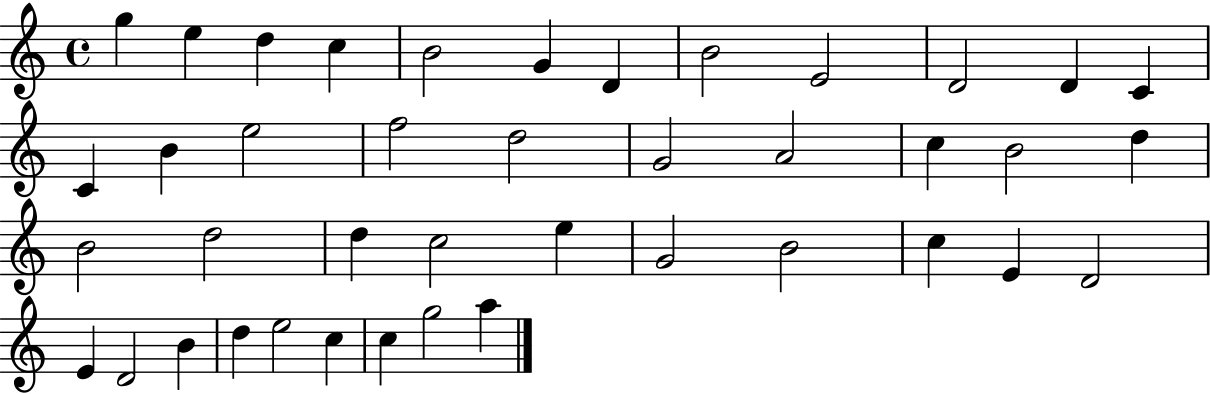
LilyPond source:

{
  \clef treble
  \time 4/4
  \defaultTimeSignature
  \key c \major
  g''4 e''4 d''4 c''4 | b'2 g'4 d'4 | b'2 e'2 | d'2 d'4 c'4 | \break c'4 b'4 e''2 | f''2 d''2 | g'2 a'2 | c''4 b'2 d''4 | \break b'2 d''2 | d''4 c''2 e''4 | g'2 b'2 | c''4 e'4 d'2 | \break e'4 d'2 b'4 | d''4 e''2 c''4 | c''4 g''2 a''4 | \bar "|."
}